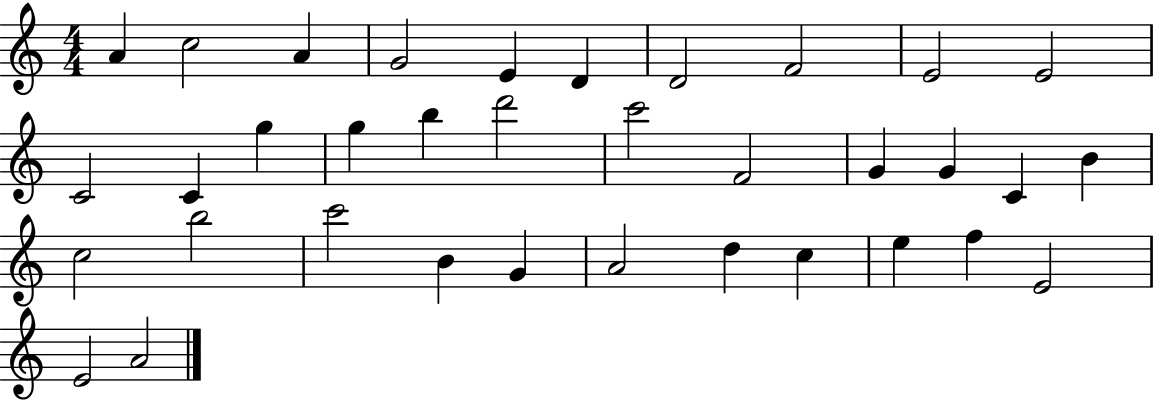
{
  \clef treble
  \numericTimeSignature
  \time 4/4
  \key c \major
  a'4 c''2 a'4 | g'2 e'4 d'4 | d'2 f'2 | e'2 e'2 | \break c'2 c'4 g''4 | g''4 b''4 d'''2 | c'''2 f'2 | g'4 g'4 c'4 b'4 | \break c''2 b''2 | c'''2 b'4 g'4 | a'2 d''4 c''4 | e''4 f''4 e'2 | \break e'2 a'2 | \bar "|."
}